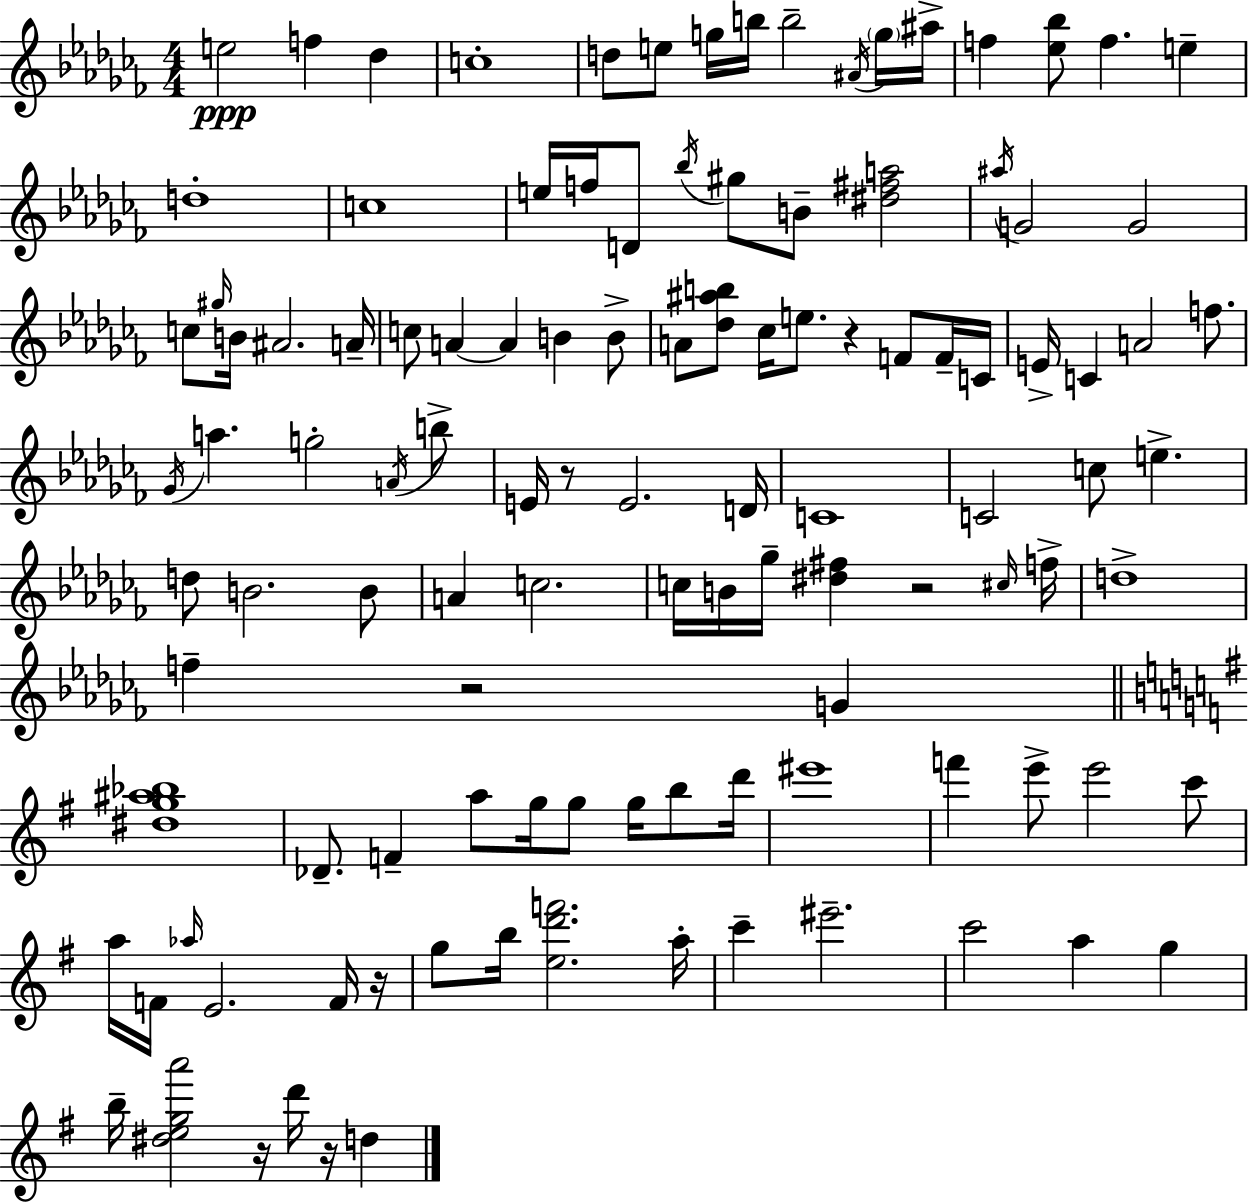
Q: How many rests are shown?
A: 7